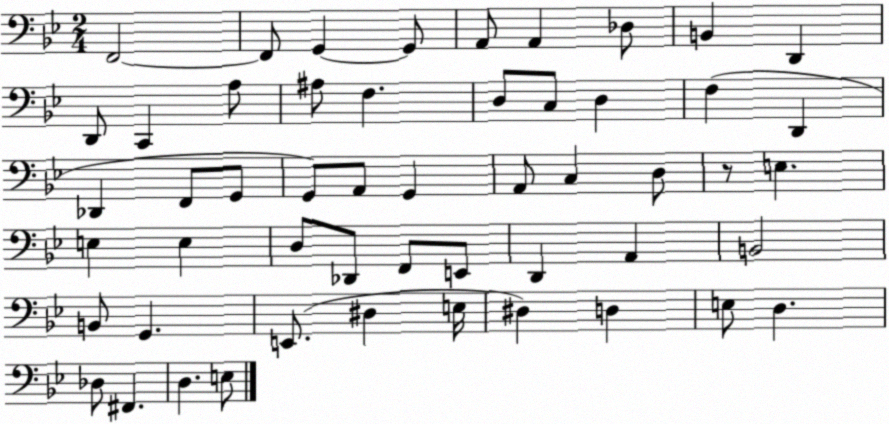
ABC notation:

X:1
T:
M:2/4
L:1/8
K:Bb clef=bass
F,,4- | F,, G,,2- G,, | A,, A,,2 _D, | =B,,2 D,,2 |
D,, C,,2 A, | ^A, F,3 | D, C, D,2 | (F,2 D,,2 |
_D,,2 F,, G,, | G,,) A,, G,,2 | A,, C,2 D, | z =E,3 |
=E,2 =E,2 | D, _D,, F,, =E,, | D,,2 A,,2 | =B,,4 |
=B,, G,,3 | (=E,,3/2 ^D,2 =E,/2 | ^D,2) =D,2 | =E, D,3 |
_D, ^F,,3 | D,3 =E, |]